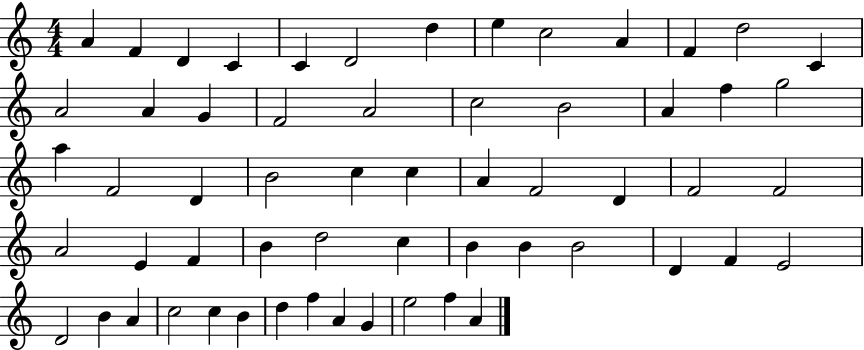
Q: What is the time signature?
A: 4/4